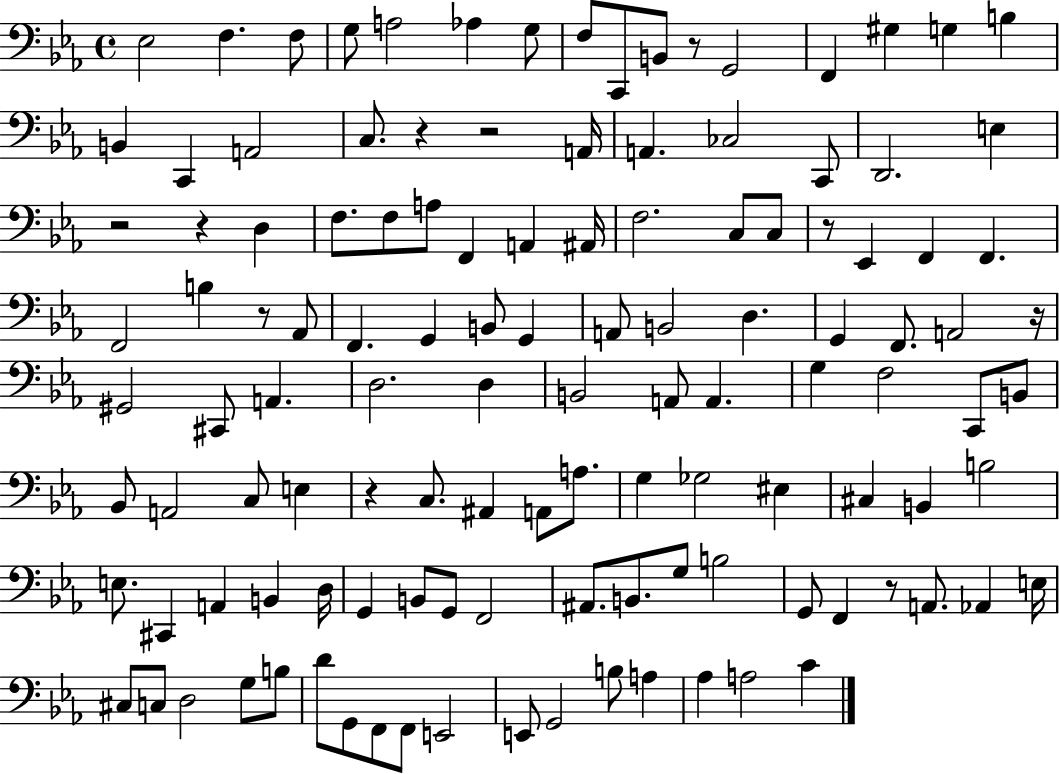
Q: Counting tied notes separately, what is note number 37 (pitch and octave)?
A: F2